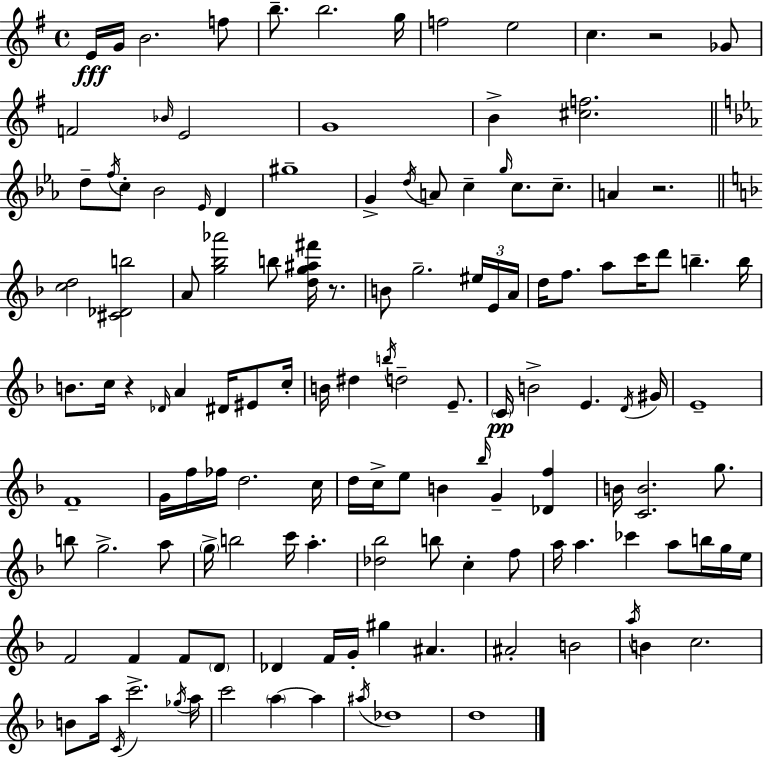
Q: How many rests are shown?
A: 4